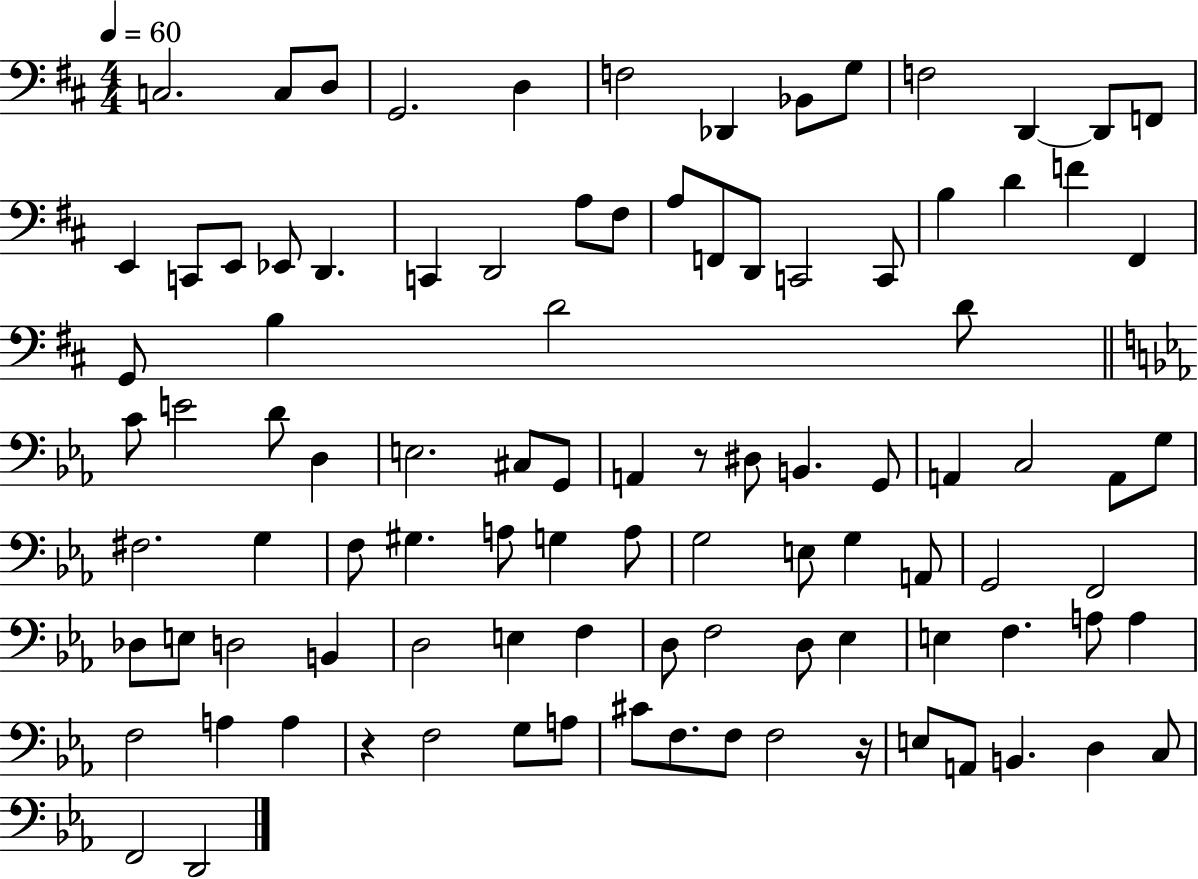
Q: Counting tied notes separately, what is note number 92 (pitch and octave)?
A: D3